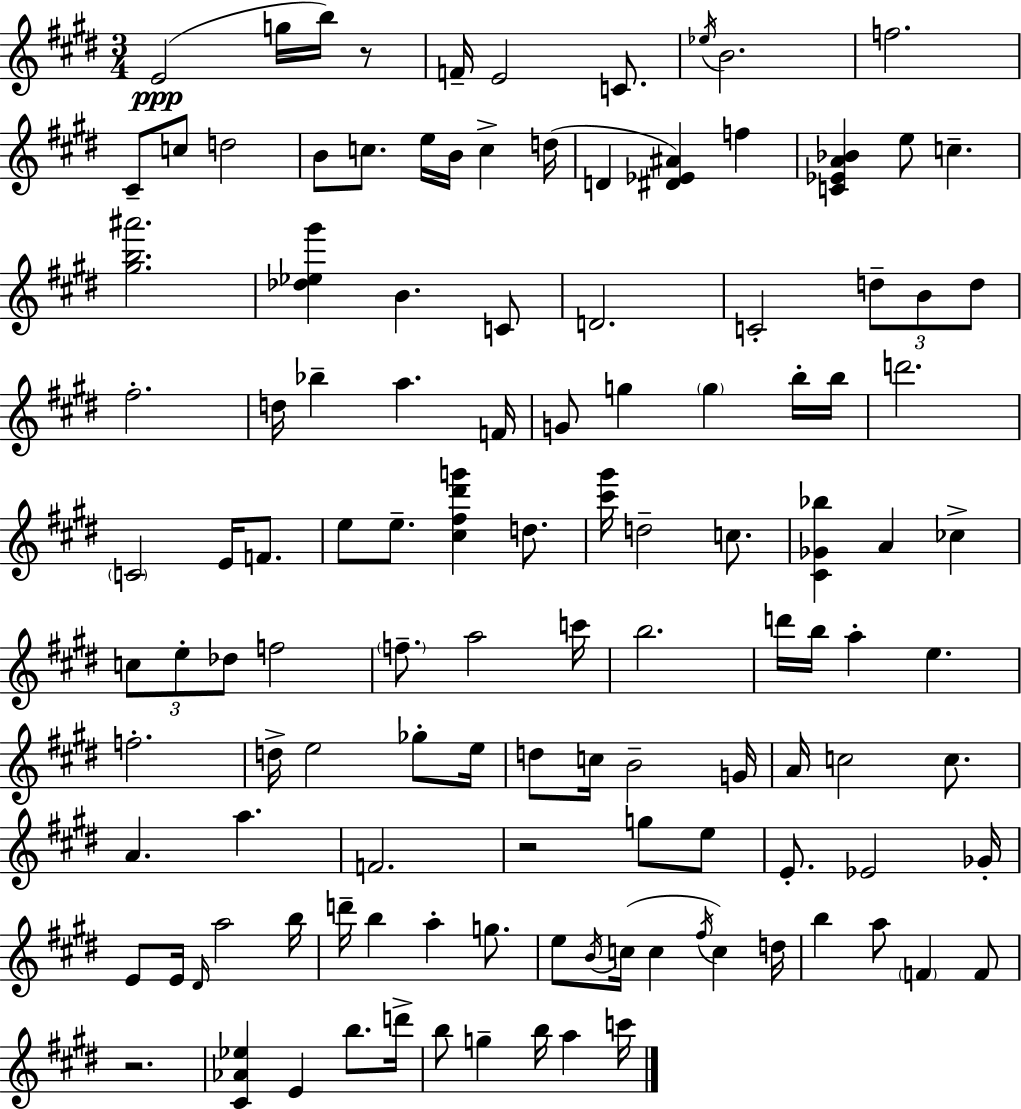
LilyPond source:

{
  \clef treble
  \numericTimeSignature
  \time 3/4
  \key e \major
  e'2(\ppp g''16 b''16) r8 | f'16-- e'2 c'8. | \acciaccatura { ees''16 } b'2. | f''2. | \break cis'8-- c''8 d''2 | b'8 c''8. e''16 b'16 c''4-> d''16( | d'4 <dis' ees' ais'>4) f''4 | <c' ees' a' bes'>4 e''8 c''4.-- | \break <gis'' b'' ais'''>2. | <des'' ees'' gis'''>4 b'4. c'8 | d'2. | c'2-. \tuplet 3/2 { d''8-- b'8 d''8 } | \break fis''2.-. | d''16 bes''4-- a''4. f'16 | g'8 g''4 \parenthesize g''4 b''16-. b''16 | d'''2. | \break \parenthesize c'2 e'16 f'8. | e''8 e''8.-- <cis'' fis'' dis''' g'''>4 d''8. | <cis''' gis'''>16 d''2-- c''8. | <cis' ges' bes''>4 a'4 ces''4-> | \break \tuplet 3/2 { c''8 e''8-. des''8 } f''2 | \parenthesize f''8.-- a''2 c'''16 | b''2. | d'''16 b''16 a''4-. e''4. | \break f''2.-. | d''16-> e''2 ges''8-. e''16 | d''8 c''16 b'2-- g'16 | a'16 c''2 c''8. | \break a'4. a''4. | f'2. | r2 g''8 e''8 | e'8.-. ees'2 ges'16-. | \break e'8 e'16 \grace { dis'16 } a''2 b''16 | d'''16-- b''4 a''4-. g''8. | e''8 \acciaccatura { b'16 } c''16( c''4 \acciaccatura { fis''16 } c''4) d''16 | b''4 a''8 \parenthesize f'4 f'8 | \break r2. | <cis' aes' ees''>4 e'4 b''8. d'''16-> | b''8 g''4-- b''16 a''4 c'''16 | \bar "|."
}